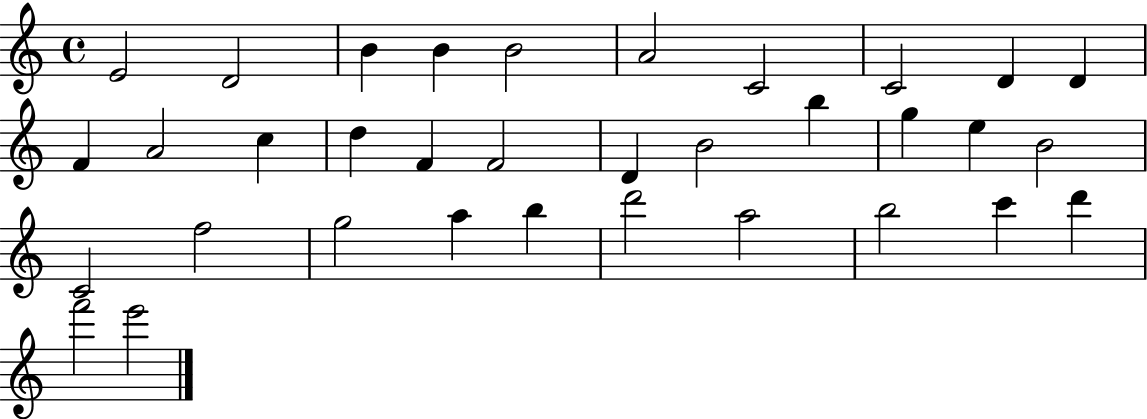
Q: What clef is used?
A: treble